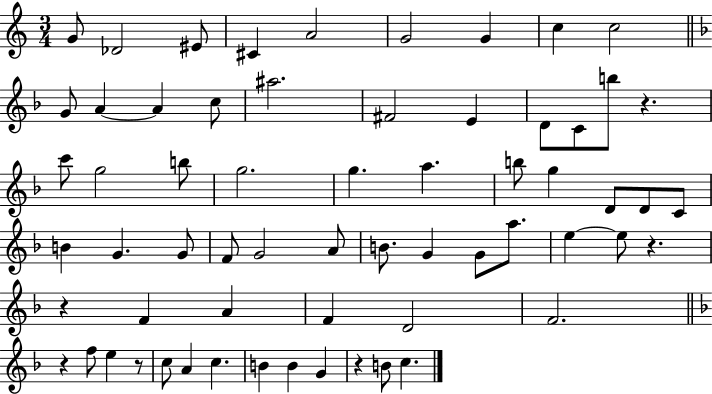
{
  \clef treble
  \numericTimeSignature
  \time 3/4
  \key c \major
  g'8 des'2 eis'8 | cis'4 a'2 | g'2 g'4 | c''4 c''2 | \break \bar "||" \break \key d \minor g'8 a'4~ a'4 c''8 | ais''2. | fis'2 e'4 | d'8 c'8 b''8 r4. | \break c'''8 g''2 b''8 | g''2. | g''4. a''4. | b''8 g''4 d'8 d'8 c'8 | \break b'4 g'4. g'8 | f'8 g'2 a'8 | b'8. g'4 g'8 a''8. | e''4~ e''8 r4. | \break r4 f'4 a'4 | f'4 d'2 | f'2. | \bar "||" \break \key f \major r4 f''8 e''4 r8 | c''8 a'4 c''4. | b'4 b'4 g'4 | r4 b'8 c''4. | \break \bar "|."
}